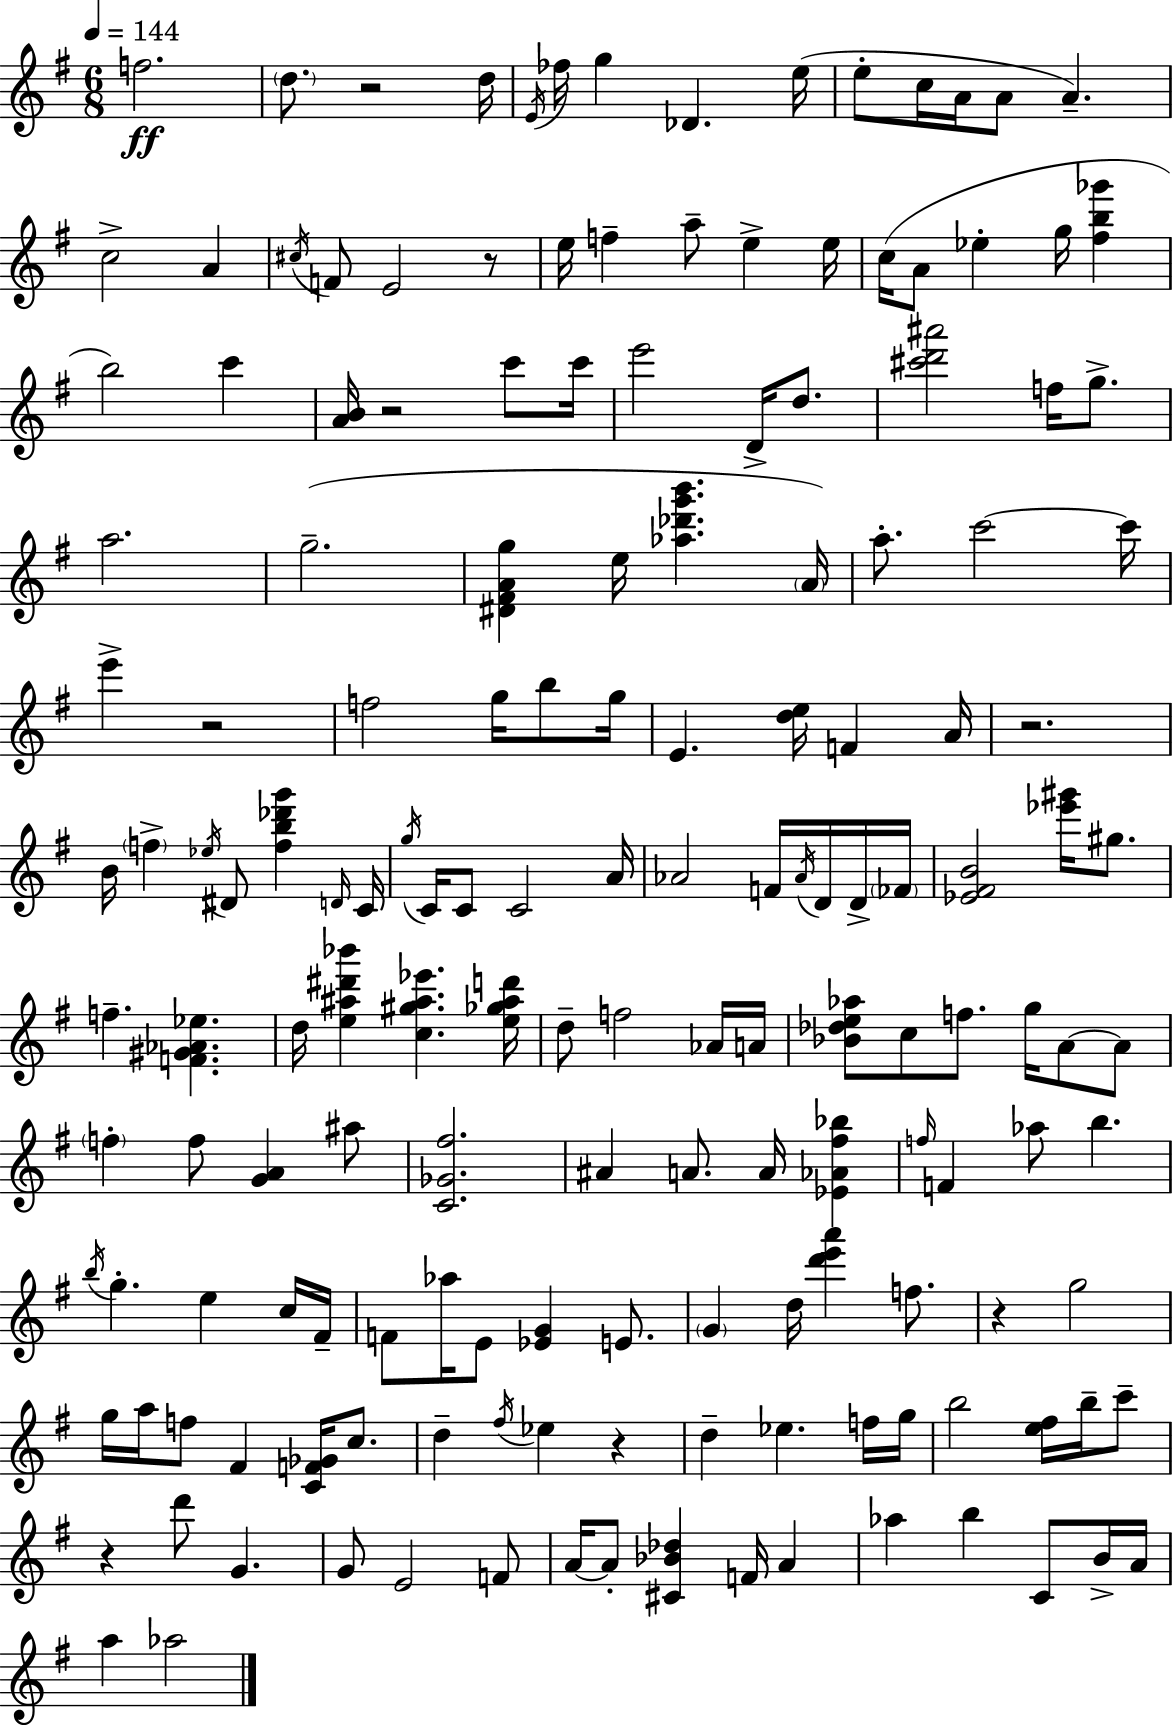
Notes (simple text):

F5/h. D5/e. R/h D5/s {E4/s} Fb5/s G5/q Db4/q. E5/s E5/e C5/s A4/s A4/e A4/q. C5/h A4/q {C#5/s} F4/e E4/h R/e E5/s F5/q A5/e E5/q E5/s C5/s A4/e Eb5/q G5/s [F#5,B5,Gb6]/q B5/h C6/q [A4,B4]/s R/h C6/e C6/s E6/h D4/s D5/e. [C#6,D6,A#6]/h F5/s G5/e. A5/h. G5/h. [D#4,F#4,A4,G5]/q E5/s [Ab5,Db6,G6,B6]/q. A4/s A5/e. C6/h C6/s E6/q R/h F5/h G5/s B5/e G5/s E4/q. [D5,E5]/s F4/q A4/s R/h. B4/s F5/q {Eb5/s} D#4/e [F5,B5,Db6,G6]/q {D4/s} C4/s {G5/s} C4/s C4/e C4/h A4/s Ab4/h F4/s {Ab4/s} D4/s D4/s Fb4/s [Eb4,F#4,B4]/h [Eb6,G#6]/s G#5/e. F5/q. [F4,G#4,Ab4,Eb5]/q. D5/s [E5,A#5,D#6,Bb6]/q [C5,G#5,A#5,Eb6]/q. [E5,Gb5,A#5,D6]/s D5/e F5/h Ab4/s A4/s [Bb4,Db5,E5,Ab5]/e C5/e F5/e. G5/s A4/e A4/e F5/q F5/e [G4,A4]/q A#5/e [C4,Gb4,F#5]/h. A#4/q A4/e. A4/s [Eb4,Ab4,F#5,Bb5]/q {F5/s} F4/q Ab5/e B5/q. {B5/s} G5/q. E5/q C5/s F#4/s F4/e Ab5/s E4/e [Eb4,G4]/q E4/e. G4/q D5/s [D6,E6,A6]/q F5/e. R/q G5/h G5/s A5/s F5/e F#4/q [C4,F4,Gb4]/s C5/e. D5/q {F#5/s} Eb5/q R/q D5/q Eb5/q. F5/s G5/s B5/h [E5,F#5]/s B5/s C6/e R/q D6/e G4/q. G4/e E4/h F4/e A4/s A4/e [C#4,Bb4,Db5]/q F4/s A4/q Ab5/q B5/q C4/e B4/s A4/s A5/q Ab5/h